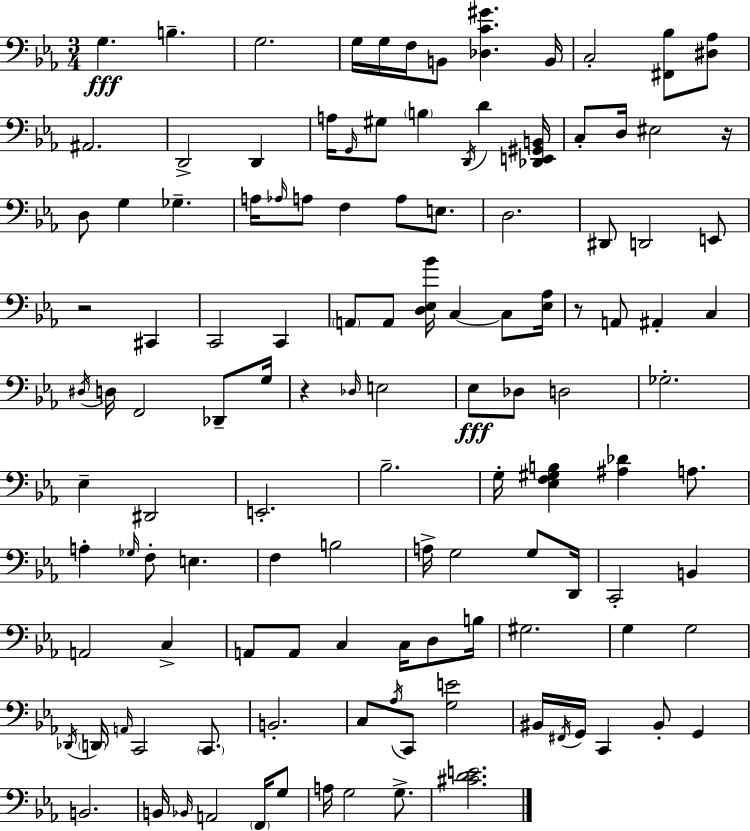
G3/q. B3/q. G3/h. G3/s G3/s F3/s B2/e [Db3,C4,G#4]/q. B2/s C3/h [F#2,Bb3]/e [D#3,Ab3]/e A#2/h. D2/h D2/q A3/s {G2/s} G#3/e B3/q {D2/s} D4/q [Db2,E2,G#2,B2]/s C3/e D3/s E#3/h R/s D3/e G3/q Gb3/q. A3/s {Ab3/s} A3/e F3/q A3/e E3/e. D3/h. D#2/e D2/h E2/e R/h C#2/q C2/h C2/q A2/e A2/e [D3,Eb3,Bb4]/s C3/q C3/e [Eb3,Ab3]/s R/e A2/e A#2/q C3/q {D#3/s} D3/s F2/h Db2/e G3/s R/q {Db3/s} E3/h Eb3/e Db3/e D3/h Gb3/h. Eb3/q D#2/h E2/h. Bb3/h. G3/s [Eb3,F3,G#3,B3]/q [A#3,Db4]/q A3/e. A3/q {Gb3/s} F3/e E3/q. F3/q B3/h A3/s G3/h G3/e D2/s C2/h B2/q A2/h C3/q A2/e A2/e C3/q C3/s D3/e B3/s G#3/h. G3/q G3/h {Db2/s} D2/s {A2/s} C2/h C2/e. B2/h. C3/e {Ab3/s} C2/e [G3,E4]/h B#2/s {F#2/s} G2/s C2/q B#2/e G2/q B2/h. B2/s {Bb2/s} A2/h F2/s G3/e A3/s G3/h G3/e. [C#4,D4,E4]/h.